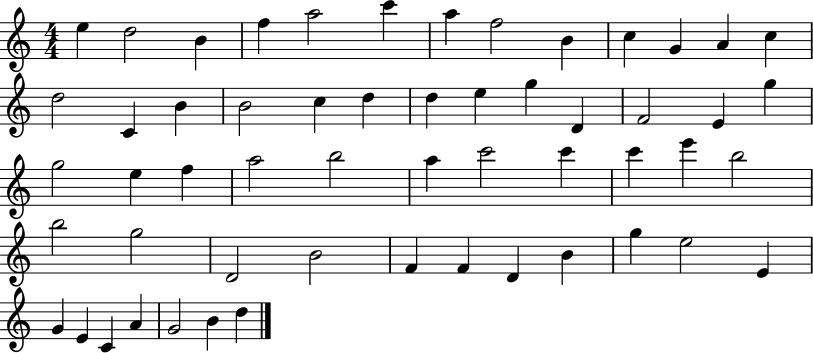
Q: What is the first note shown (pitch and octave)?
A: E5